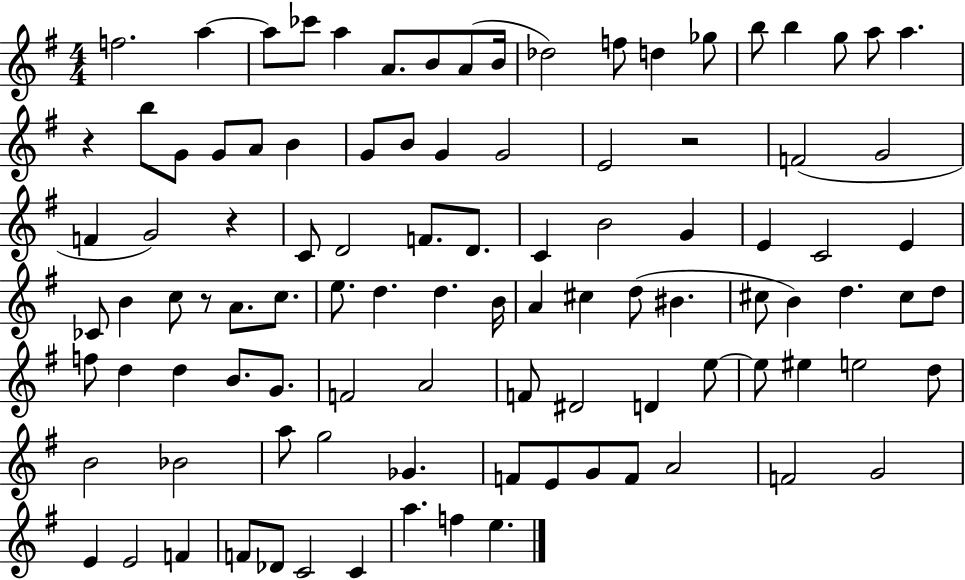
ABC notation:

X:1
T:
M:4/4
L:1/8
K:G
=f6 a2- | a _c' a2 A3/2 B (A B/2 | _d4) =f =d2 _g | b b2 g a a3 |
z2 b G G A B2 | G B G2 G4 | E4 z4 | (=F4 G4 |
=F2 G4) z2 | C D4 =F3/2 D3/2 | C2 B4 G2 | E2 C4 E2 |
_C B2 =c z A3/2 =c3/2 | e3/2 d3 d3 B/2 | A2 ^c2 (d ^B3 | ^c B2) d3 ^c d |
=f d2 d2 B3/2 G3/2 | =F4 A4 | =F ^D4 =D2 e- | e ^e2 =e4 d |
B4 _B4 | a g4 _G3 | =F E G =F A4 | =F4 G4 |
E2 E4 =F2 | =F _D C4 C2 | a3 =f2 e3 |]